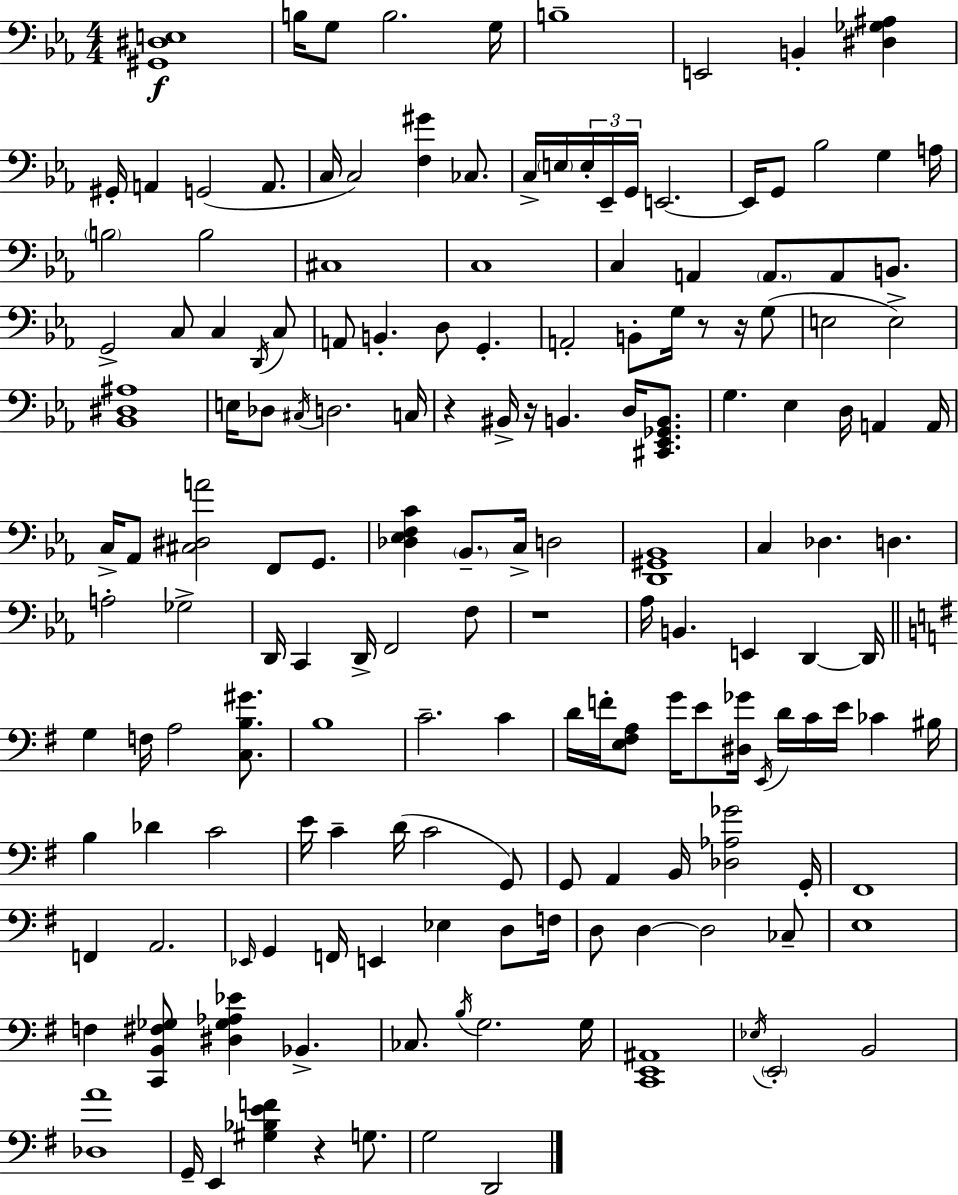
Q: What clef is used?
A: bass